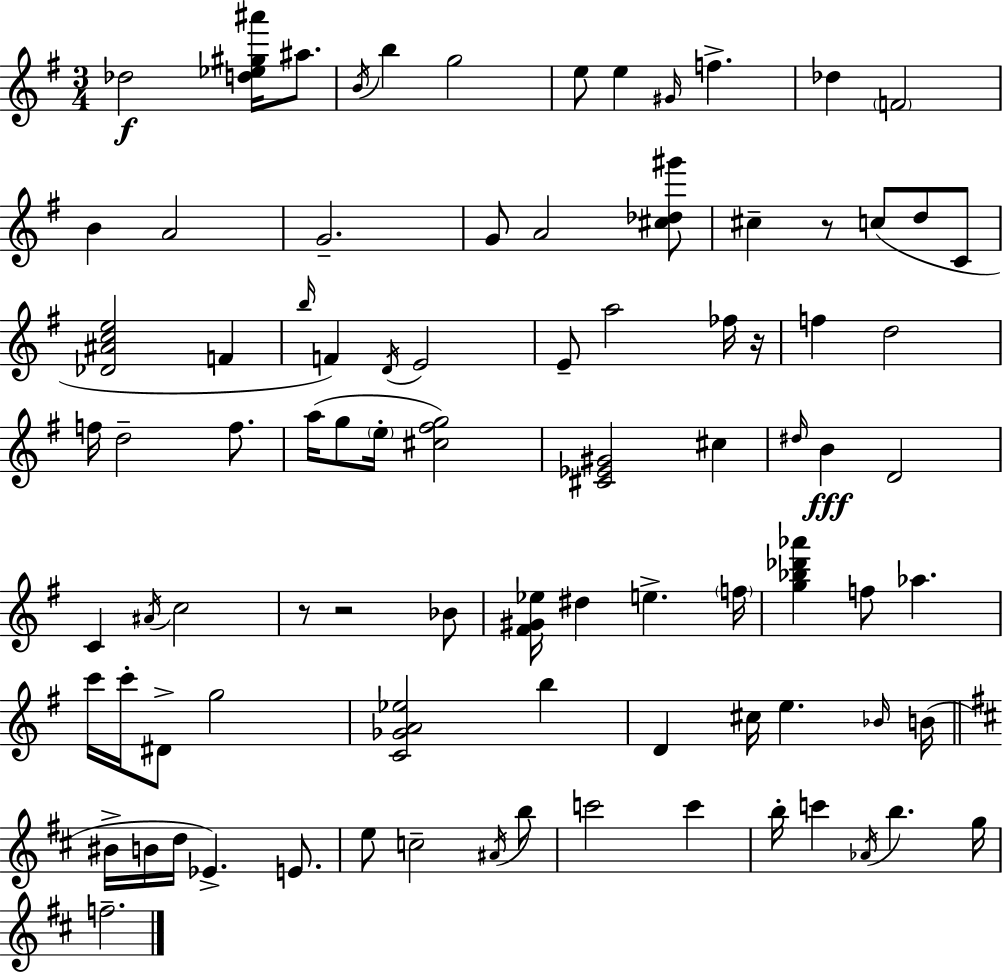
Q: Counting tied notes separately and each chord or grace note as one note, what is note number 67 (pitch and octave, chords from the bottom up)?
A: B4